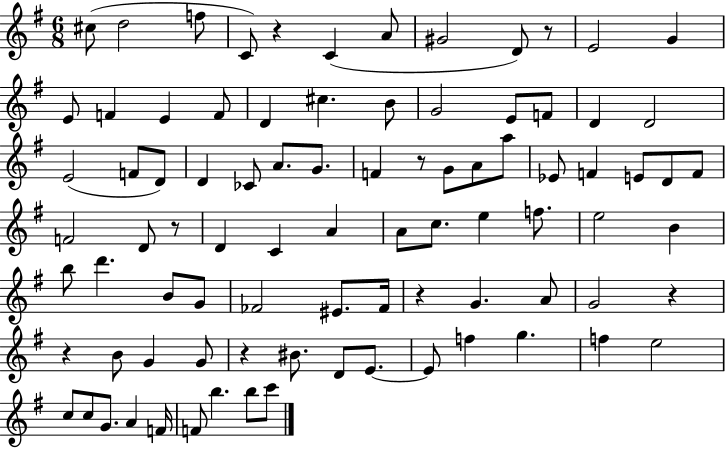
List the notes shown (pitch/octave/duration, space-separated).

C#5/e D5/h F5/e C4/e R/q C4/q A4/e G#4/h D4/e R/e E4/h G4/q E4/e F4/q E4/q F4/e D4/q C#5/q. B4/e G4/h E4/e F4/e D4/q D4/h E4/h F4/e D4/e D4/q Cb4/e A4/e. G4/e. F4/q R/e G4/e A4/e A5/e Eb4/e F4/q E4/e D4/e F4/e F4/h D4/e R/e D4/q C4/q A4/q A4/e C5/e. E5/q F5/e. E5/h B4/q B5/e D6/q. B4/e G4/e Fb4/h E#4/e. Fb4/s R/q G4/q. A4/e G4/h R/q R/q B4/e G4/q G4/e R/q B#4/e. D4/e E4/e. E4/e F5/q G5/q. F5/q E5/h C5/e C5/e G4/e. A4/q F4/s F4/e B5/q. B5/e C6/e